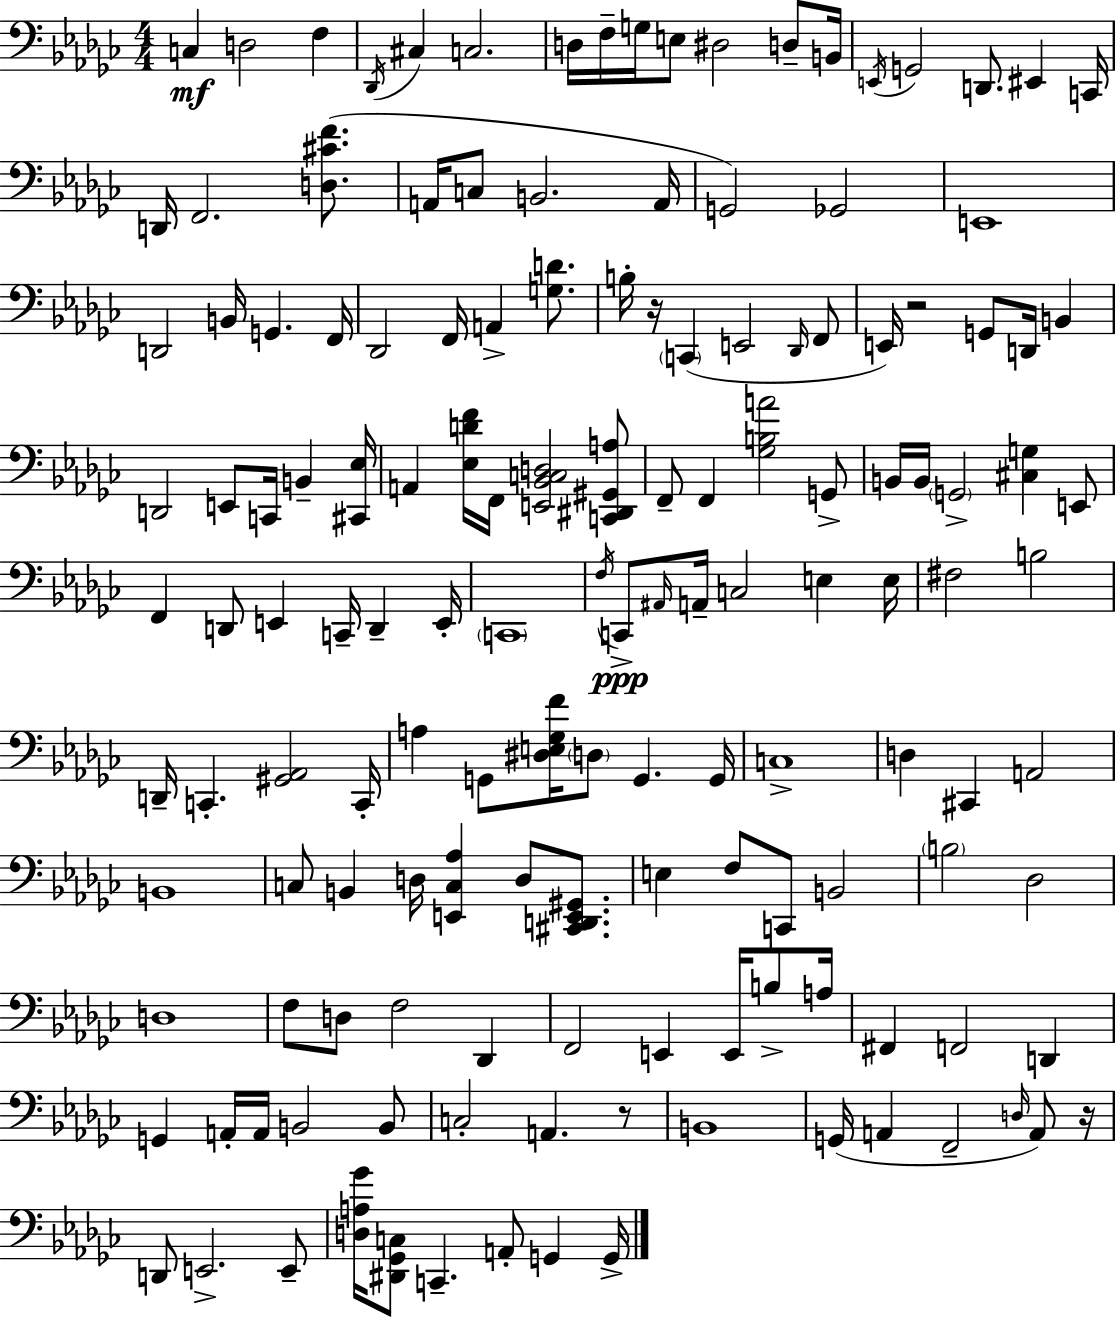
X:1
T:
M:4/4
L:1/8
K:Ebm clef=bass
!mf!=C,2 =D,4 F,2 | {/D,,/2} ^C,2 =C,6 | =D,/2 !tenuto!F,/2 =G,/2 =E, ^D,4 !tenuto!=D, =B,,/2 | {/=E,,/2} =G,,4 =D,,3/2 ^E,,2 =C,,/2 |
=D,,/2 F,,6 ([=D,^CF]3/2 | =A,,/2 =C, =B,,6 =A,,/2 | =G,,4) _G,,4 | =E,,8 |
=D,,4 =B,,/2 =G,,3 F,,/2 | D,,4 F,,/2 !accent!=A,,2 [=G,=D]3/2 | .=B,/2 z/2 (=C,,2 =E,,4 {D,,/2} F,, | =E,,/2) z4 =G,, =D,,/2 =B,,2 |
=D,,4 =E,, =C,,/2 !tenuto!=B,,2 [^C,,_E,]/2 | =A,,2 [E,=DF]/2 F,,/2 [=E,,B,,=C,=D,]4 [=C,,^D,,^G,,=A,] | !tenuto!F,, F,,2 [G,=B,=A]4 !accent!=G,, | =B,,/2 =B,,/2 !accent!=G,,4 [^C,=G,]2 =E,, |
F,,2 =D,, =E,,2 !tenuto!=C,,/2 !tenuto!=D,,2 .=E,,/2 | =C,,8 | {/F,/2} !ppp!!accent!=C,, {^A,,/2} !tenuto!=A,,/2 =C,4 =E,2 =E,/2 | ^F,4 =B,4 |
!tenuto!=D,,/2 .=C,,3 [^G,,A,,]4 .=C,,/2 | =A,2 =G,, [^D,=E,_G,F]/2 =D, =G,,3 =G,,/2 | !accent!=C,8 | =D,2 ^C,,2 =A,,4 |
=B,,8 | =C, =B,,2 =D,/2 [=E,,=C,A,]2 =D, [^C,,=D,,=E,,^G,,]3/2 | =E,2 F, =C,, =B,,4 | =B,4 D,4 |
=D,8 | F, =D, F,4 _D,,2 | F,,4 =E,,2 =E,,/2 !accent!=B, =A,/2 | ^F,,2 =F,,4 =D,,2 |
=G,,2 .=A,,/2 =A,,/2 =B,,4 =B,, | .=C,4 =A,,3 z | =B,,8 | (=G,,/2 =A,,2 !tenuto!F,,4 {=D,/2} =A,,) z/2 |
=D,, !accent!=E,,6 !tenuto!=E,, | [=D,=A,G]/2 [^D,,G,,=C,] !tenuto!=C,,3 .=A,, =G,,2 !accent!=G,,/2 |]